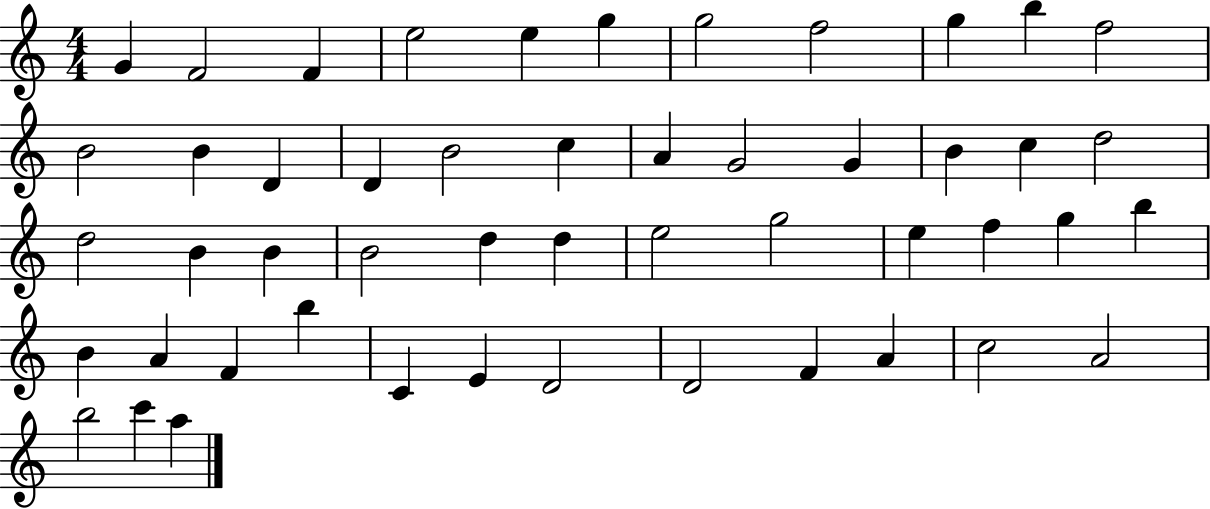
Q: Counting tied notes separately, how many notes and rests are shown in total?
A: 50